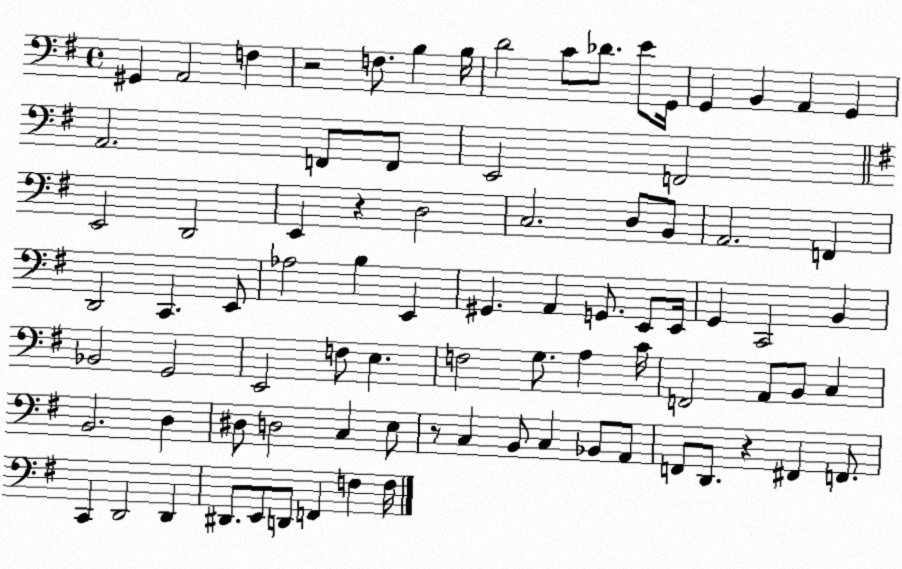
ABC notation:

X:1
T:
M:C
L:1/8
K:G clef=bass
^G,,2 A,,4 =F,2 | z4 =F,3/2 B,2 B,/2 | D4 C _D3/2 E G,,/2 | G,,2 B,,2 A,,2 G,,2 |
A,,6 =F,, =F,, | E,,4 =F,,4 ||
K:G clef=bass
E,,4 D,,4 | E,,2 z2 D,4 | C,6 D, B,, | A,,6 =F,,2 |
D,,4 C,,3 E,, | _A,4 B,2 E,,2 | ^G,,3 A,,2 =G,,3/2 E,, E,,/2 | G,,2 C,,4 B,,2 |
_B,,4 G,,4 | E,,4 =F, E,3 | =F,4 G,3/2 A,2 C/2 | =F,,4 A,, B,, C,2 |
B,,6 D,2 | ^D, =D,4 C,2 E, | z C,2 B,, C,2 _B,, A,, | =F,, D,,3/2 z2 ^F,,2 =F,,3/2 |
C,,2 D,,4 D,,2 | ^D,,3/2 E,, =D,, =F,,2 =F,2 =F,/2 |]